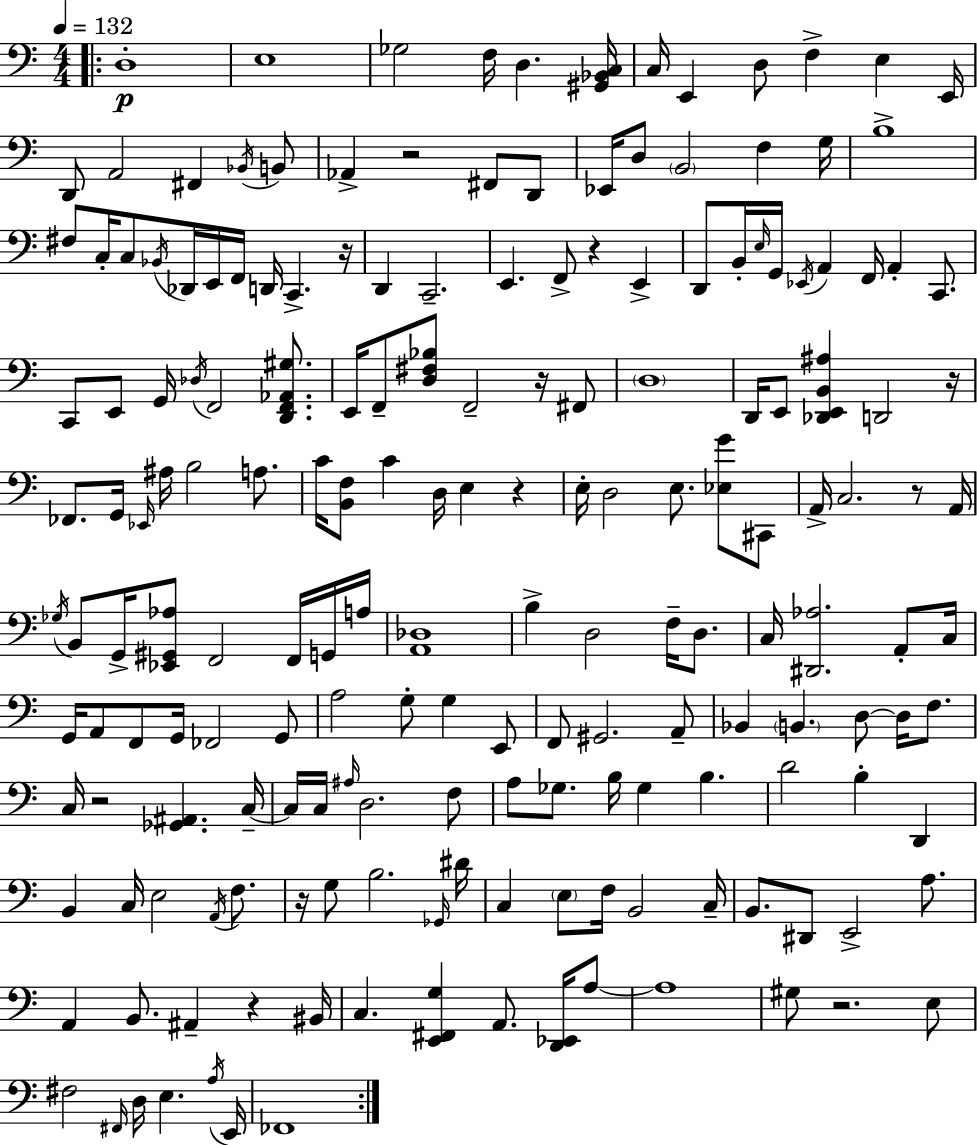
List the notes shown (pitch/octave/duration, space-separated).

D3/w E3/w Gb3/h F3/s D3/q. [G#2,Bb2,C3]/s C3/s E2/q D3/e F3/q E3/q E2/s D2/e A2/h F#2/q {Bb2/s} B2/e Ab2/q R/h F#2/e D2/e Eb2/s D3/e B2/h F3/q G3/s B3/w F#3/e C3/s C3/e {Bb2/s} Db2/s E2/s F2/s D2/s C2/q. R/s D2/q C2/h. E2/q. F2/e R/q E2/q D2/e B2/s {E3/s} G2/s {Eb2/s} A2/q F2/s A2/q C2/e. C2/e E2/e G2/s {Db3/s} F2/h [D2,F2,Ab2,G#3]/e. E2/s F2/e [D3,F#3,Bb3]/e F2/h R/s F#2/e D3/w D2/s E2/e [Db2,E2,B2,A#3]/q D2/h R/s Fb2/e. G2/s {Eb2/s} A#3/s B3/h A3/e. C4/s [B2,F3]/e C4/q D3/s E3/q R/q E3/s D3/h E3/e. [Eb3,G4]/e C#2/e A2/s C3/h. R/e A2/s {Gb3/s} B2/e G2/s [Eb2,G#2,Ab3]/e F2/h F2/s G2/s A3/s [A2,Db3]/w B3/q D3/h F3/s D3/e. C3/s [D#2,Ab3]/h. A2/e C3/s G2/s A2/e F2/e G2/s Fb2/h G2/e A3/h G3/e G3/q E2/e F2/e G#2/h. A2/e Bb2/q B2/q. D3/e D3/s F3/e. C3/s R/h [Gb2,A#2]/q. C3/s C3/s C3/s {A#3/s} D3/h. F3/e A3/e Gb3/e. B3/s Gb3/q B3/q. D4/h B3/q D2/q B2/q C3/s E3/h {A2/s} F3/e. R/s G3/e B3/h. {Gb2/s} D#4/s C3/q E3/e F3/s B2/h C3/s B2/e. D#2/e E2/h A3/e. A2/q B2/e. A#2/q R/q B#2/s C3/q. [E2,F#2,G3]/q A2/e. [D2,Eb2]/s A3/e A3/w G#3/e R/h. E3/e F#3/h {F#2/s} D3/s E3/q. {A3/s} E2/s Fb2/w